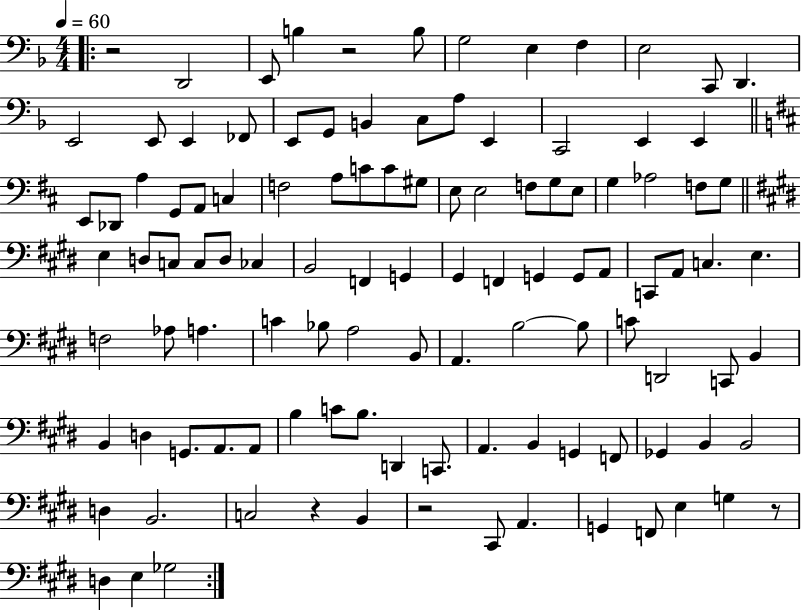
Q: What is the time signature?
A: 4/4